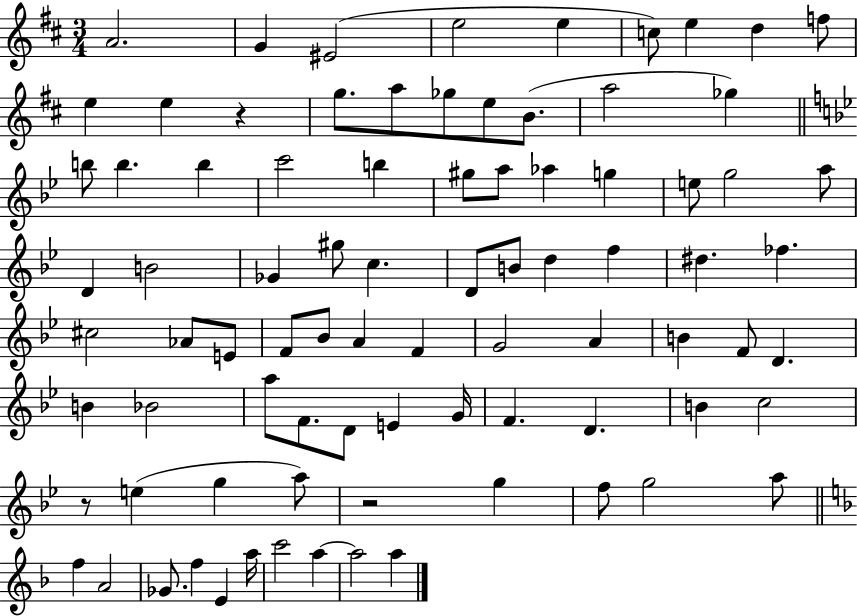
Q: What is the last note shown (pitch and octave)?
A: A5